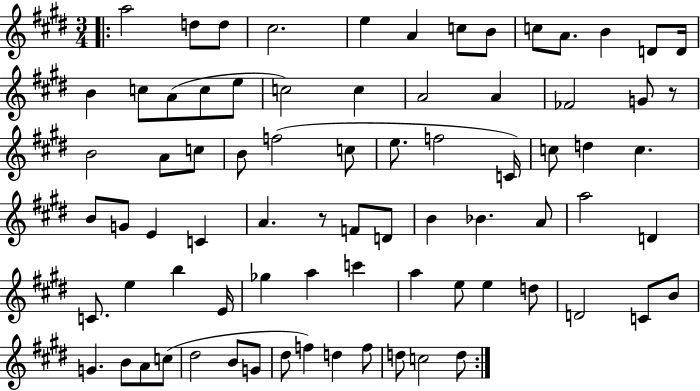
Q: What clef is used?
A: treble